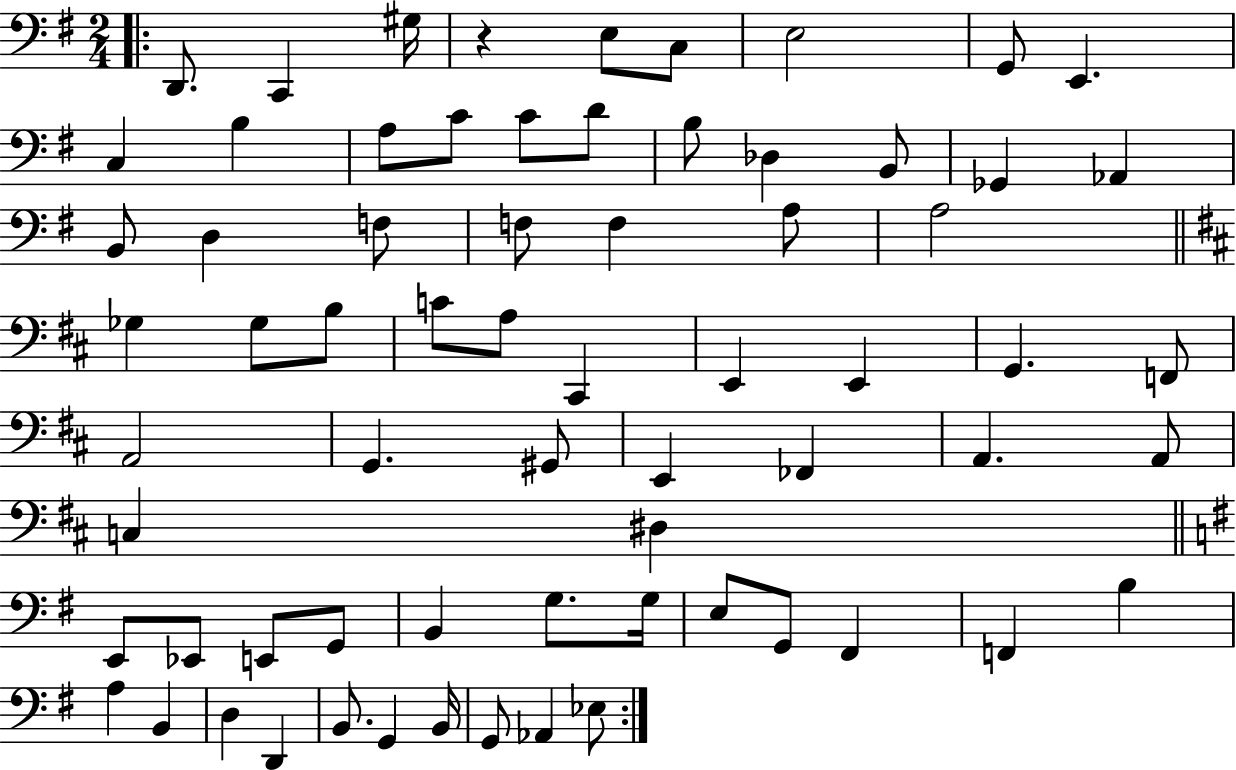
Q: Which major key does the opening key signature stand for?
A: G major